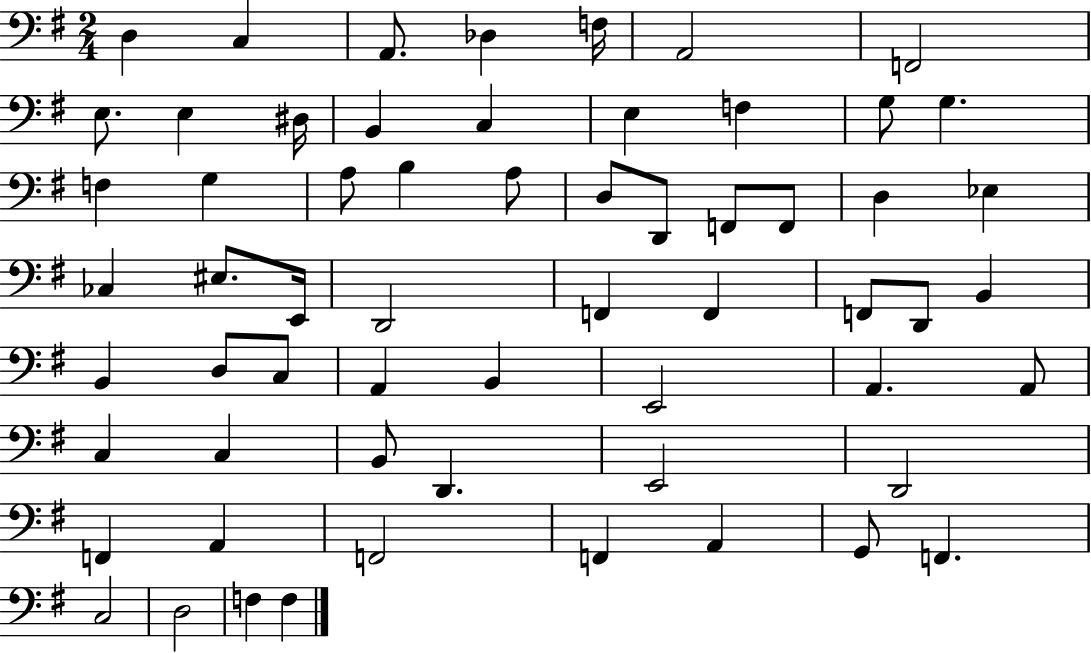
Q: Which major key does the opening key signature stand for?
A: G major